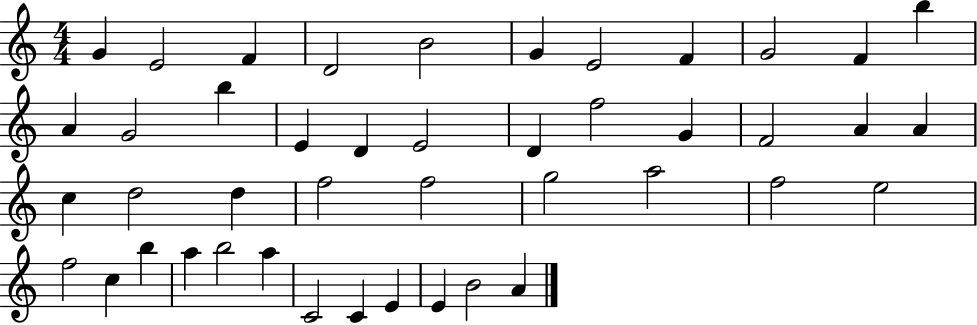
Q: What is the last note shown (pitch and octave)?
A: A4